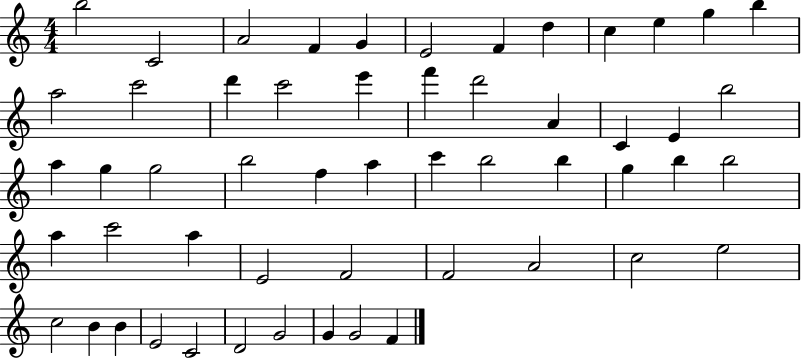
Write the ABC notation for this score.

X:1
T:
M:4/4
L:1/8
K:C
b4 C4 | A4 F2 G2 | E4 F2 d2 | c2 e2 g2 b2 |
a4 c'4 | d'2 c'4 e'2 | f'2 d'4 A2 | C2 E2 b4 |
a2 g2 g4 | b4 f2 a2 | c'2 b4 b2 | g2 b2 b4 |
a2 c'4 a2 | E4 F4 | F4 A4 | c4 e4 |
c4 B2 B2 | E4 C4 | D4 G4 | G2 G4 F2 |]